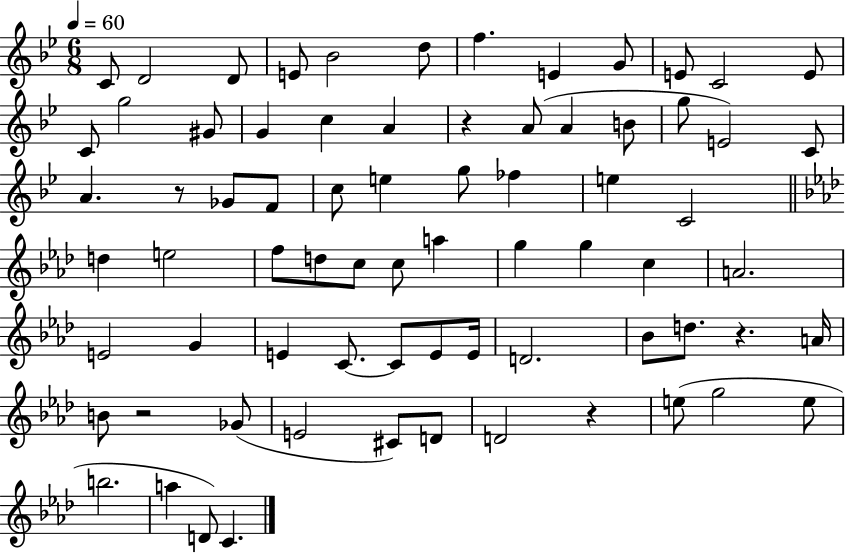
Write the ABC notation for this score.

X:1
T:
M:6/8
L:1/8
Q:1/4=60
K:Bb
C D4 D | =E B4 d | f3 =E2 G | =E C4 =E |
C g4 ^G | G2 c2 A2 | z2 (A A2 =B | g =E4) C |
A3 z _G F | c =e2 g _f2 | =e2 C4 ||
K:Ab
=d2 =e4 | f =d c c =a2 | g2 g2 c2 | =A6 |
=E4 G2 | =E2 C3/2- C =E =E/2 | =D6 | B =d3/2 z3 =A/2 |
=B z4 (_G | =E4 ^C) =D | =D4 z2 | (=e g4 =e |
=b6 | =a2 =D) C3 |]